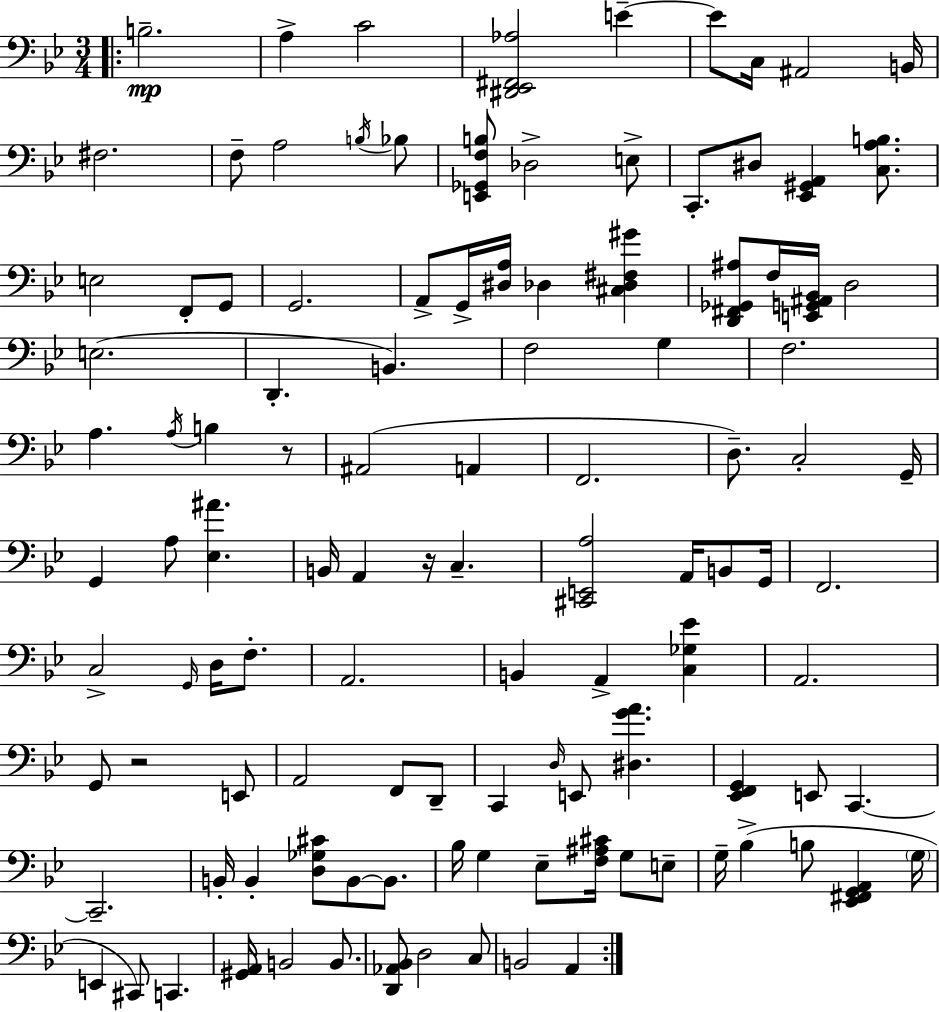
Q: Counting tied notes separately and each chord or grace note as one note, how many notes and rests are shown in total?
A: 112